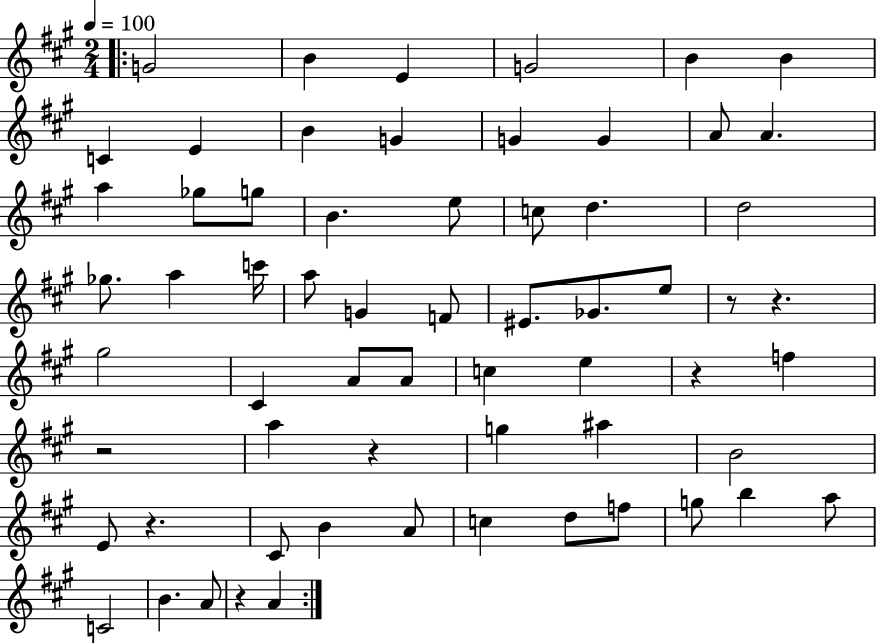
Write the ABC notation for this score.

X:1
T:
M:2/4
L:1/8
Q:1/4=100
K:A
|: =G4 | B2 E2 | =G4 | B2 B2 |
=C2 E2 | B2 =G2 | =G2 =G2 | A A3 |
a2 _g =g | B3 e | =c d3 | d4 |
_g3/2 a2 =c'/2 | a =G2 =F | ^E3/2 _G3/2 =e | z z3 |
g4 | C2 A A | =c2 e2 | z2 =f2 |
z4 | a2 z2 | =g2 ^a2 | B4 |
E z3 | C B2 A | =c2 d =f | =g b2 a |
=C4 | B3 A | z2 A2 :|